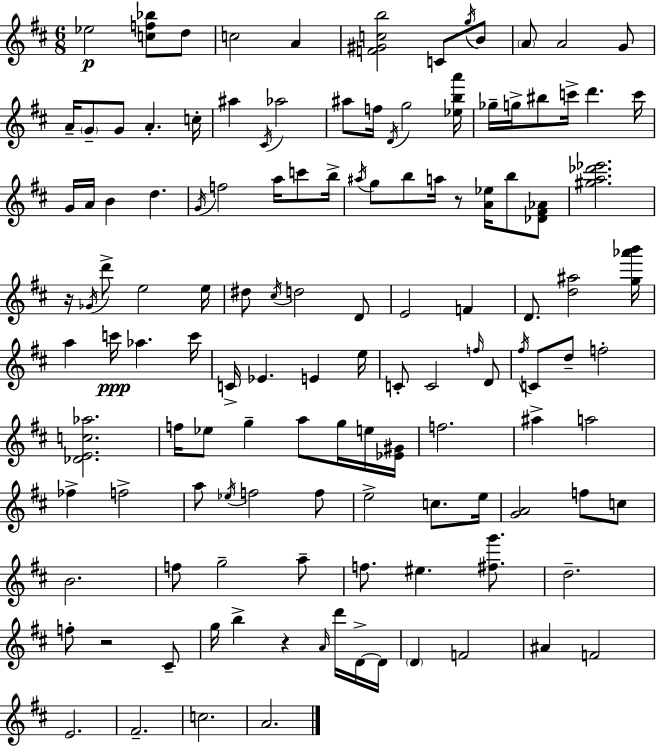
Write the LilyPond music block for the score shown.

{
  \clef treble
  \numericTimeSignature
  \time 6/8
  \key d \major
  ees''2\p <c'' f'' bes''>8 d''8 | c''2 a'4 | <f' gis' c'' b''>2 c'8 \acciaccatura { g''16 } b'8 | \parenthesize a'8 a'2 g'8 | \break a'16-- \parenthesize g'8-- g'8 a'4.-. c''16-. | ais''4 \acciaccatura { cis'16 } aes''2 | ais''8 f''16 \acciaccatura { d'16 } g''2 <ees'' b'' a'''>16 | ges''16-- g''16-> bis''8 c'''16-> d'''4. c'''16 | \break g'16 a'16 b'4 d''4. | \acciaccatura { g'16 } f''2 a''16 c'''8 b''16-> | \acciaccatura { ais''16 } g''8 b''8 a''16 r8 <a' ees''>16 b''8 <des' fis' aes'>8 | <gis'' a'' des''' ees'''>2. | \break r16 \acciaccatura { ges'16 } d'''8-> e''2 e''16 | dis''8 \acciaccatura { cis''16 } d''2 d'8 | e'2 f'4 | d'8. <d'' ais''>2 <g'' aes''' b'''>16 | \break a''4 c'''16\ppp aes''4. c'''16 | c'16-> ees'4. e'4 e''16 | c'8-. c'2 \grace { f''16 } d'8 | \acciaccatura { fis''16 } c'8 d''8-- f''2-. | \break <des' e' c'' aes''>2. | f''16 ees''8 g''4-- a''8 g''16 e''16 <ees' gis'>16 | f''2. | ais''4-> a''2 | \break fes''4-> f''2-> | a''8 \acciaccatura { ees''16 } f''2 f''8 | e''2-> c''8. e''16 | <g' a'>2 f''8 c''8 | \break b'2. | f''8 g''2-- a''8-- | f''8. eis''4. <fis'' g'''>8. | d''2.-- | \break f''8-. r2 cis'8-- | g''16 b''4-> r4 \grace { a'16 } d'''16 d'16->~ d'16 | \parenthesize d'4 f'2 | ais'4 f'2 | \break e'2. | fis'2.-- | c''2. | a'2. | \break \bar "|."
}